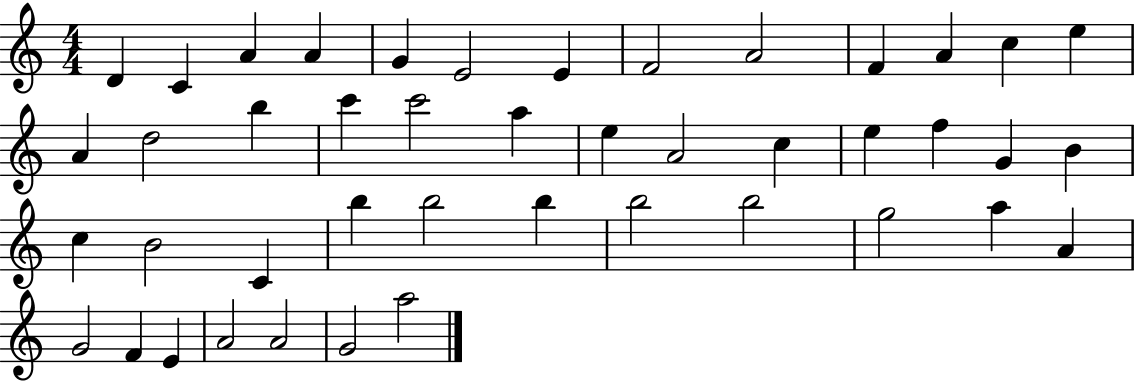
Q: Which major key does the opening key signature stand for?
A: C major